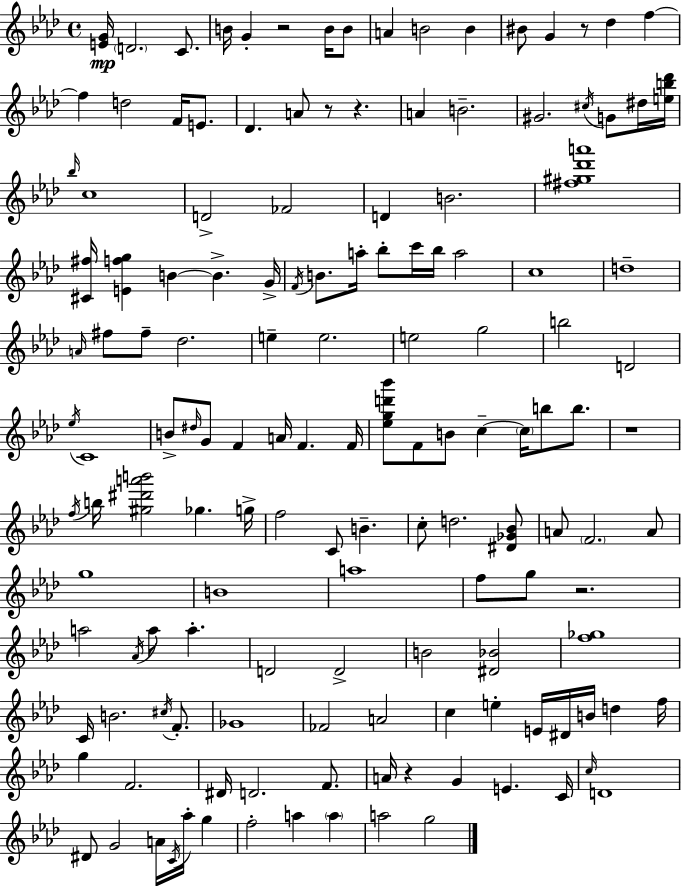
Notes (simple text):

[E4,G4]/s D4/h. C4/e. B4/s G4/q R/h B4/s B4/e A4/q B4/h B4/q B#4/e G4/q R/e Db5/q F5/q F5/q D5/h F4/s E4/e. Db4/q. A4/e R/e R/q. A4/q B4/h. G#4/h. {C#5/s} G4/e D#5/s [E5,B5,Db6]/s {Bb5/s} C5/w D4/h Fb4/h D4/q B4/h. [F#5,G#5,Db6,A6]/w [C#4,F#5]/s [E4,F5,G5]/q B4/q B4/q. G4/s {F4/s} B4/e. A5/s Bb5/e C6/s Bb5/s A5/h C5/w D5/w {A4/s} F#5/e F#5/e Db5/h. E5/q E5/h. E5/h G5/h B5/h D4/h {Eb5/s} C4/w B4/e {D#5/s} G4/e F4/q A4/s F4/q. F4/s [Eb5,G5,D6,Bb6]/e F4/e B4/e C5/q C5/s B5/e B5/e. R/w {F5/s} B5/s [G#5,D#6,A6,B6]/h Gb5/q. G5/s F5/h C4/e B4/q. C5/e D5/h. [D#4,Gb4,Bb4]/e A4/e F4/h. A4/e G5/w B4/w A5/w F5/e G5/e R/h. A5/h {Ab4/s} A5/e A5/q. D4/h D4/h B4/h [D#4,Bb4]/h [F5,Gb5]/w C4/s B4/h. {C#5/s} F4/e. Gb4/w Fb4/h A4/h C5/q E5/q E4/s D#4/s B4/s D5/q F5/s G5/q F4/h. D#4/s D4/h. F4/e. A4/s R/q G4/q E4/q. C4/s {C5/s} D4/w D#4/e G4/h A4/s {C4/s} Ab5/s G5/q F5/h A5/q A5/q A5/h G5/h